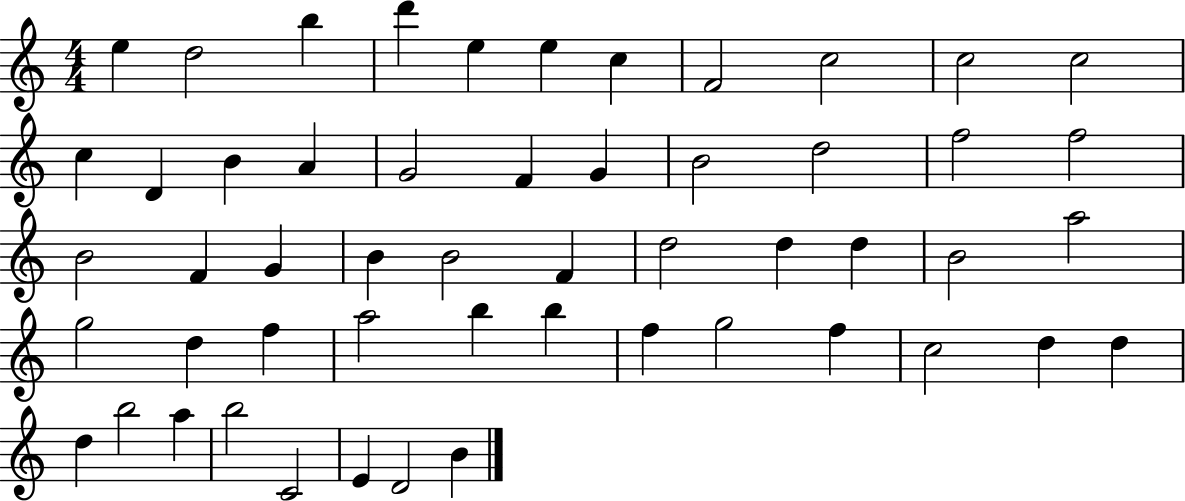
E5/q D5/h B5/q D6/q E5/q E5/q C5/q F4/h C5/h C5/h C5/h C5/q D4/q B4/q A4/q G4/h F4/q G4/q B4/h D5/h F5/h F5/h B4/h F4/q G4/q B4/q B4/h F4/q D5/h D5/q D5/q B4/h A5/h G5/h D5/q F5/q A5/h B5/q B5/q F5/q G5/h F5/q C5/h D5/q D5/q D5/q B5/h A5/q B5/h C4/h E4/q D4/h B4/q